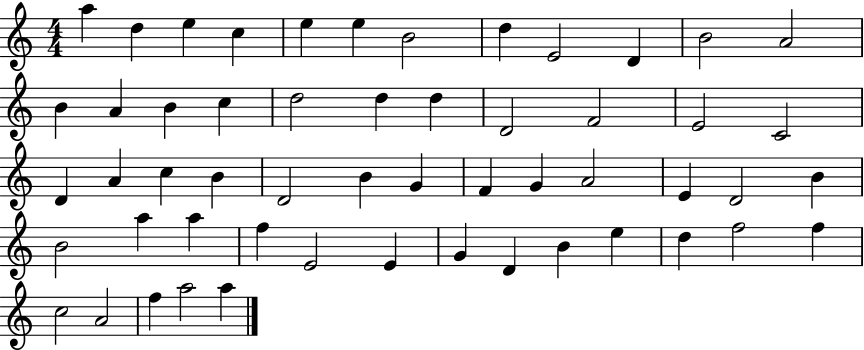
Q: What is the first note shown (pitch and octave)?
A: A5